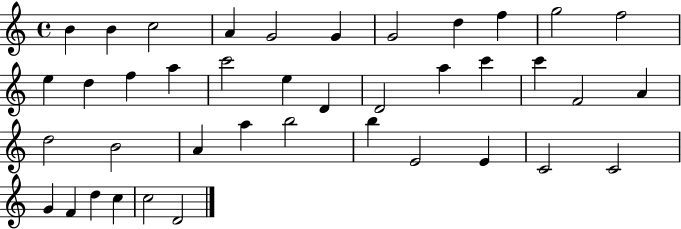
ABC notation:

X:1
T:
M:C
L:1/8
K:C
B2 B2 c4 | A2 G4 G2 | G4 d2 f2 | g4 f4 |
e2 d2 f2 a2 | c'4 e2 D2 | D4 a2 c'2 | c'2 F4 A2 |
d4 B4 | A2 a2 b4 | b2 E4 E2 | C4 C4 |
G2 F2 d2 c2 | c4 D4 |]